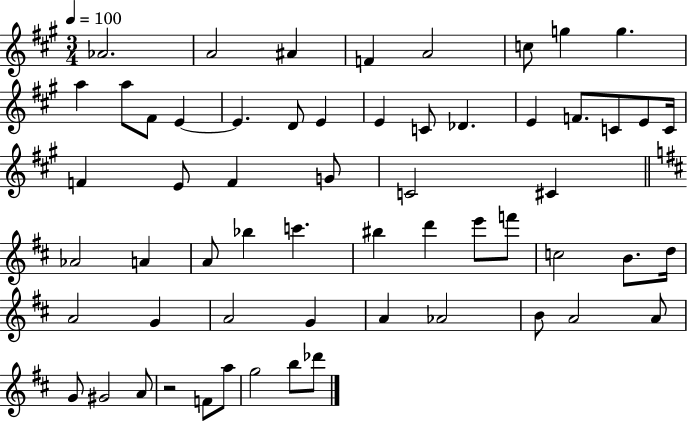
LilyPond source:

{
  \clef treble
  \numericTimeSignature
  \time 3/4
  \key a \major
  \tempo 4 = 100
  aes'2. | a'2 ais'4 | f'4 a'2 | c''8 g''4 g''4. | \break a''4 a''8 fis'8 e'4~ | e'4. d'8 e'4 | e'4 c'8 des'4. | e'4 f'8. c'8 e'8 c'16 | \break f'4 e'8 f'4 g'8 | c'2 cis'4 | \bar "||" \break \key d \major aes'2 a'4 | a'8 bes''4 c'''4. | bis''4 d'''4 e'''8 f'''8 | c''2 b'8. d''16 | \break a'2 g'4 | a'2 g'4 | a'4 aes'2 | b'8 a'2 a'8 | \break g'8 gis'2 a'8 | r2 f'8 a''8 | g''2 b''8 des'''8 | \bar "|."
}